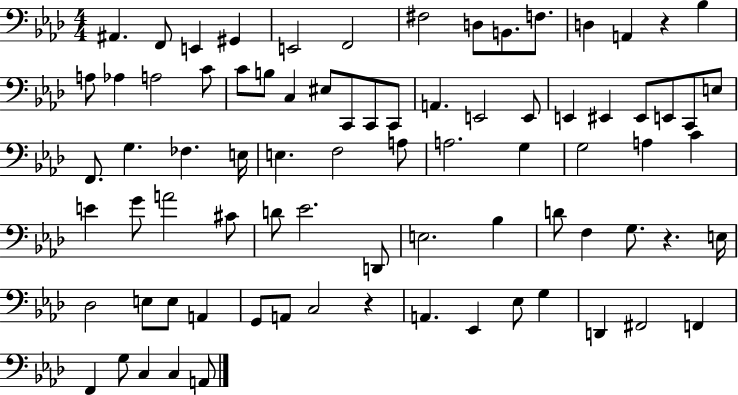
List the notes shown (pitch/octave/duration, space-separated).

A#2/q. F2/e E2/q G#2/q E2/h F2/h F#3/h D3/e B2/e. F3/e. D3/q A2/q R/q Bb3/q A3/e Ab3/q A3/h C4/e C4/e B3/e C3/q E#3/e C2/e C2/e C2/e A2/q. E2/h E2/e E2/q E#2/q E#2/e E2/e C2/e E3/e F2/e. G3/q. Fb3/q. E3/s E3/q. F3/h A3/e A3/h. G3/q G3/h A3/q C4/q E4/q G4/e A4/h C#4/e D4/e Eb4/h. D2/e E3/h. Bb3/q D4/e F3/q G3/e. R/q. E3/s Db3/h E3/e E3/e A2/q G2/e A2/e C3/h R/q A2/q. Eb2/q Eb3/e G3/q D2/q F#2/h F2/q F2/q G3/e C3/q C3/q A2/e